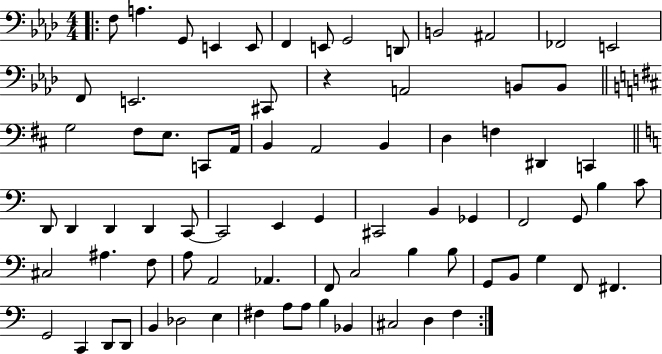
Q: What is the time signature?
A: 4/4